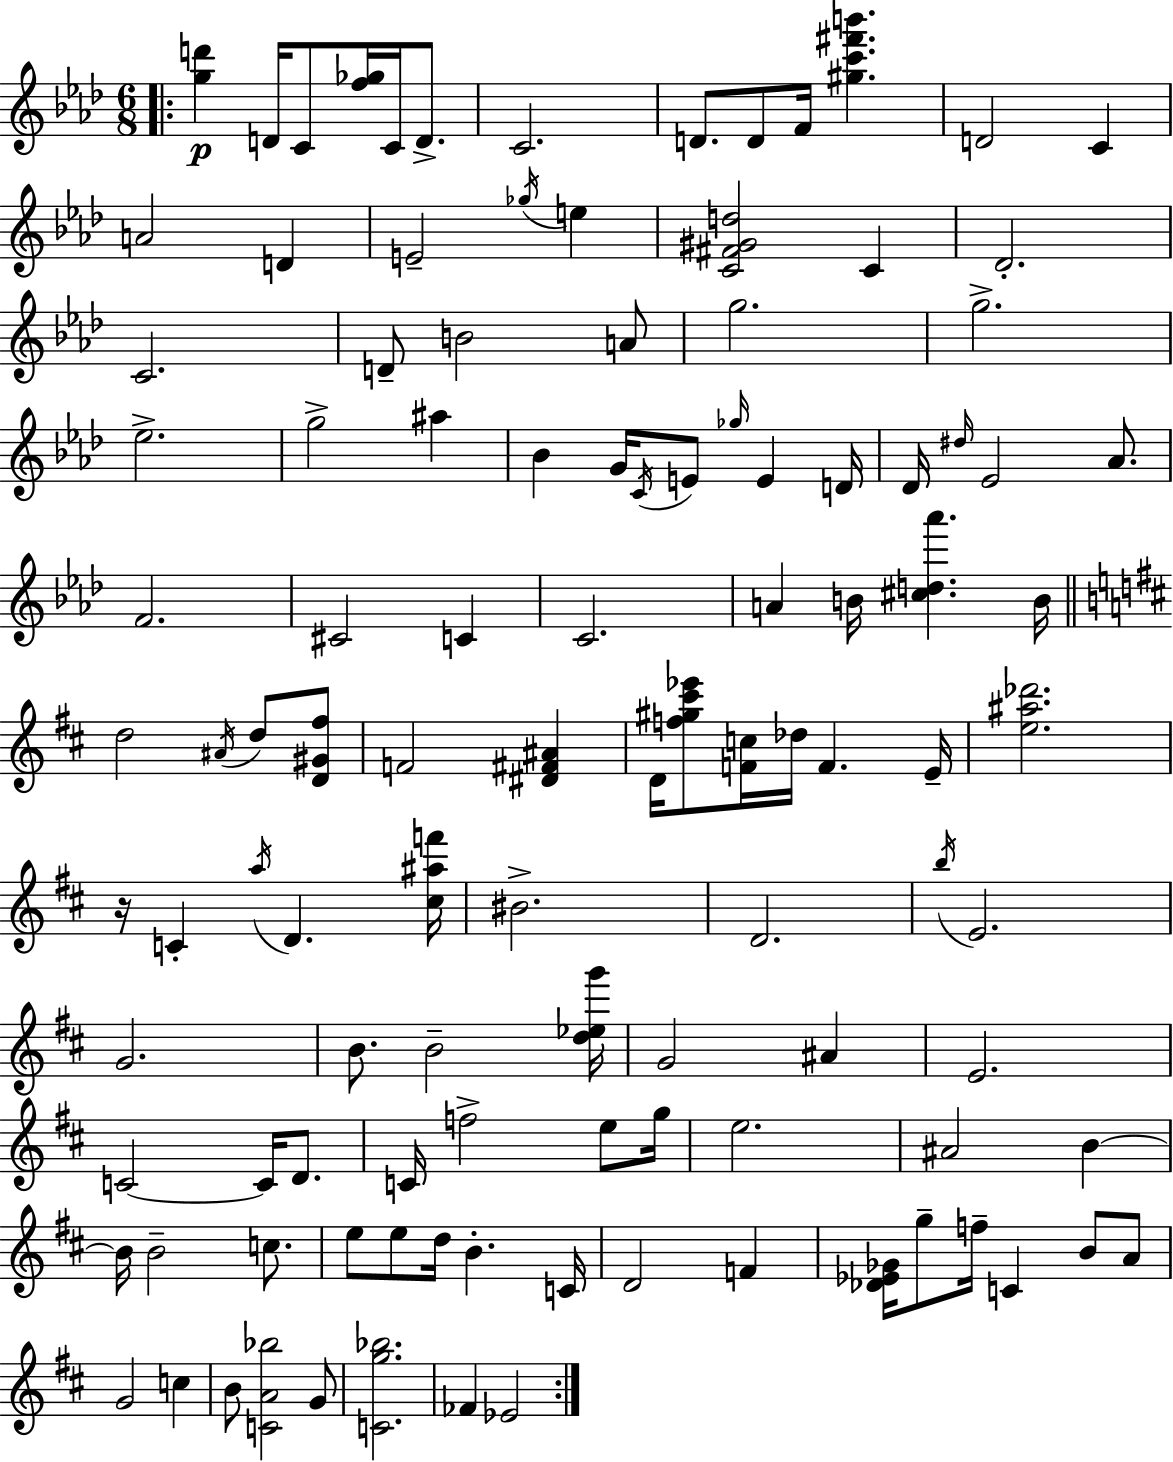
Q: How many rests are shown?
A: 1